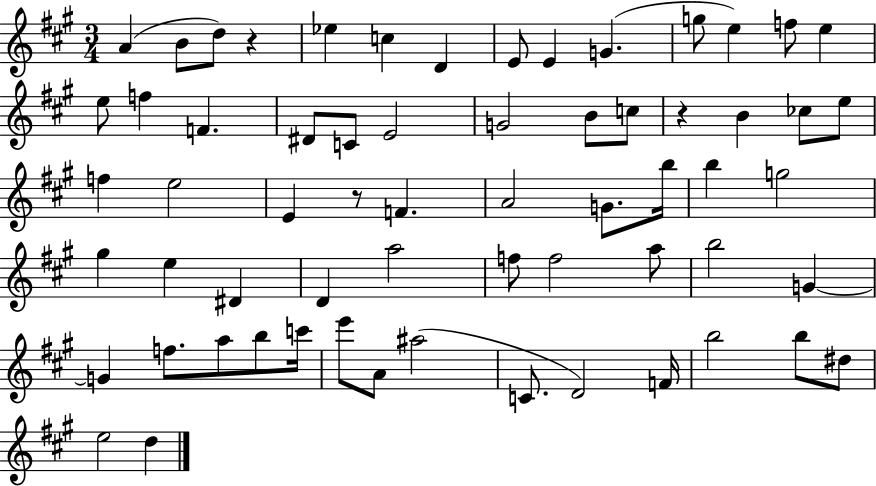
{
  \clef treble
  \numericTimeSignature
  \time 3/4
  \key a \major
  a'4( b'8 d''8) r4 | ees''4 c''4 d'4 | e'8 e'4 g'4.( | g''8 e''4) f''8 e''4 | \break e''8 f''4 f'4. | dis'8 c'8 e'2 | g'2 b'8 c''8 | r4 b'4 ces''8 e''8 | \break f''4 e''2 | e'4 r8 f'4. | a'2 g'8. b''16 | b''4 g''2 | \break gis''4 e''4 dis'4 | d'4 a''2 | f''8 f''2 a''8 | b''2 g'4~ | \break g'4 f''8. a''8 b''8 c'''16 | e'''8 a'8 ais''2( | c'8. d'2) f'16 | b''2 b''8 dis''8 | \break e''2 d''4 | \bar "|."
}